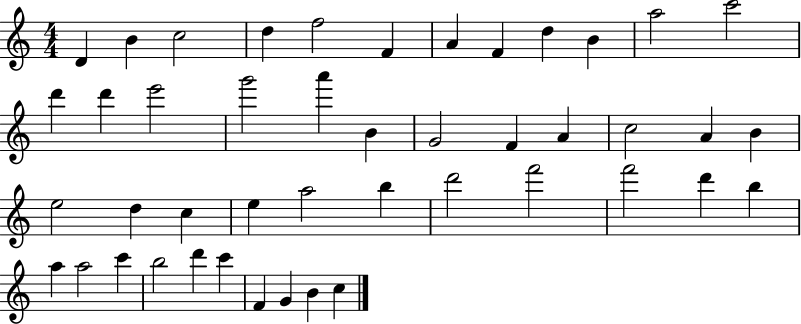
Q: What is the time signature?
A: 4/4